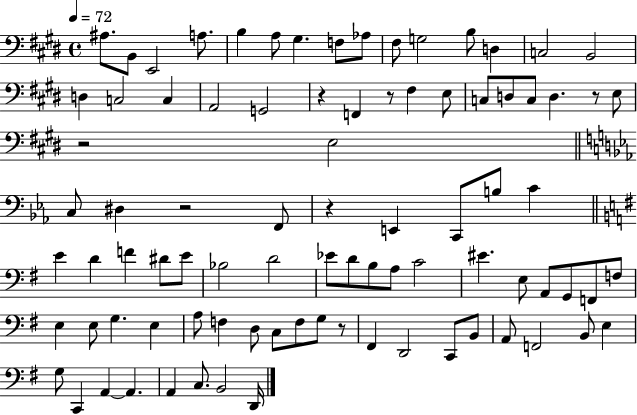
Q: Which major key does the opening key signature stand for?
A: E major